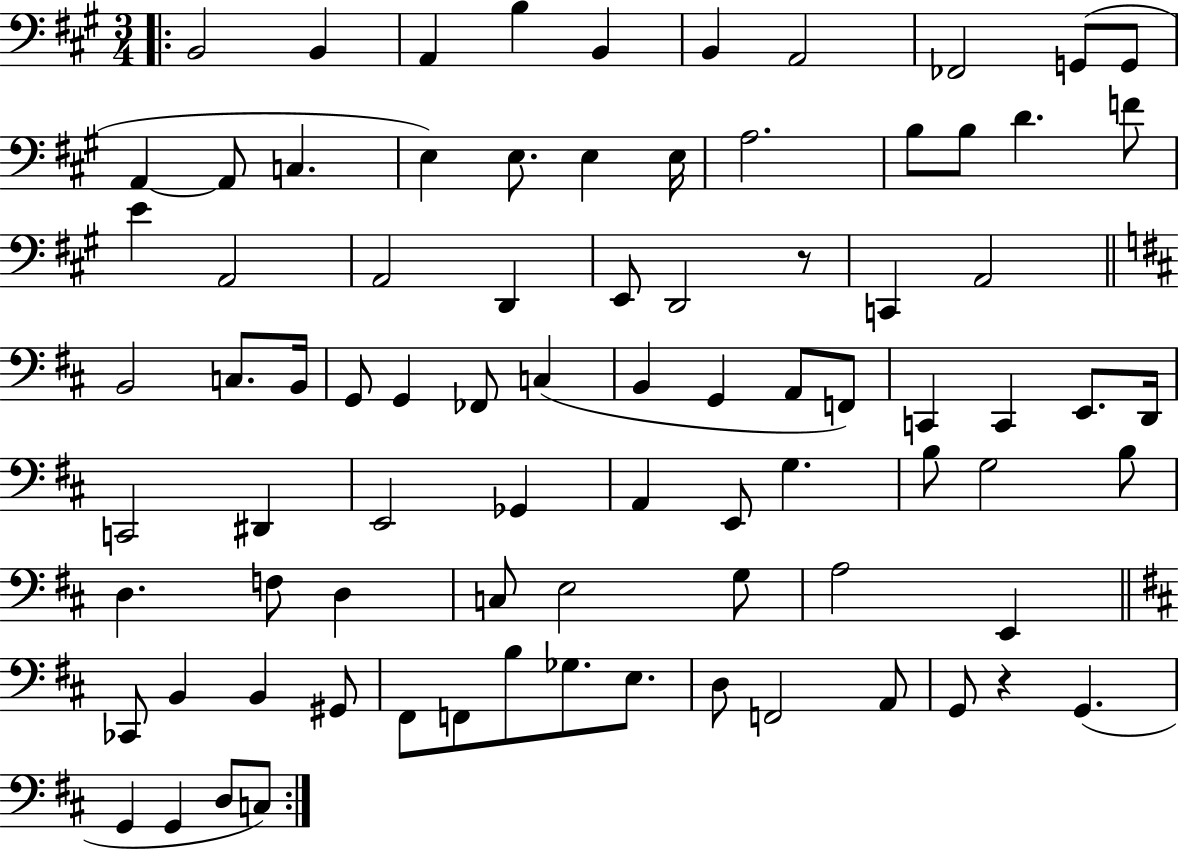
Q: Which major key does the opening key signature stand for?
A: A major